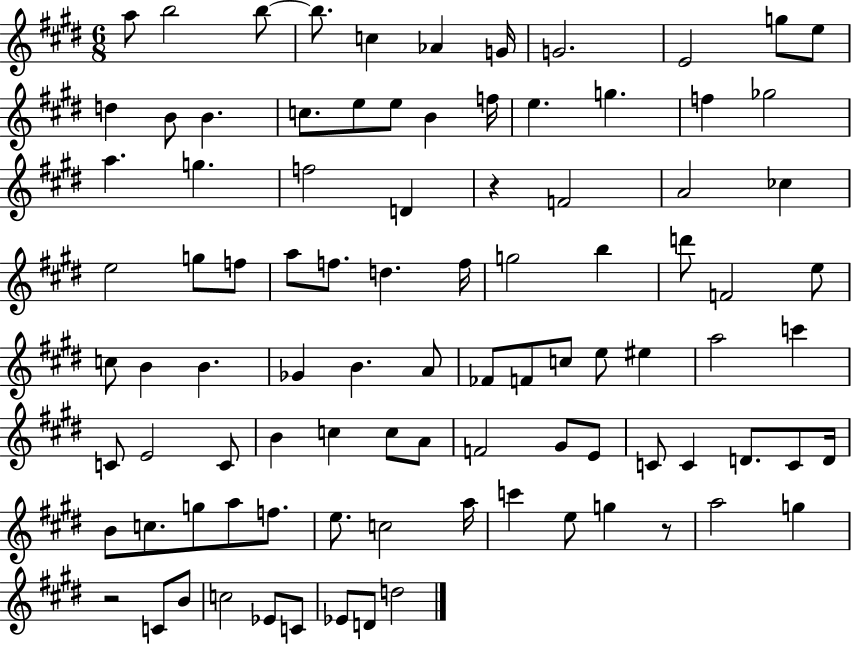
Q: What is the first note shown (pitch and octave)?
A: A5